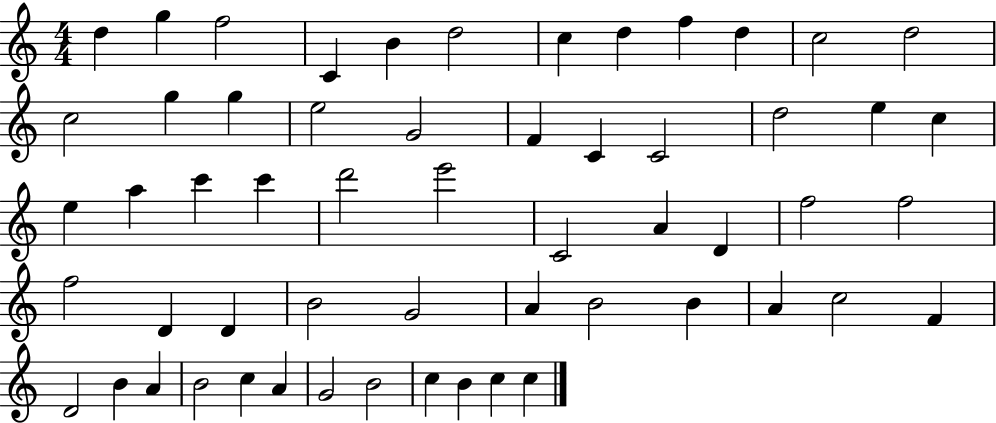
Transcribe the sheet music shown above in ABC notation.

X:1
T:
M:4/4
L:1/8
K:C
d2 g2 f4 | C2 B2 d4 | c2 d2 f2 d2 | c4 d4 |
c4 g2 g2 | e4 G4 | F2 C2 C4 | d4 e2 c2 |
e2 a2 c'2 c'2 | d'4 e'4 | C4 A2 D2 | f4 f4 |
f4 D2 D2 | B4 G4 | A2 B4 B2 | A2 c4 F2 |
D4 B2 A2 | B4 c2 A2 | G4 B4 | c2 B2 c2 c2 |]